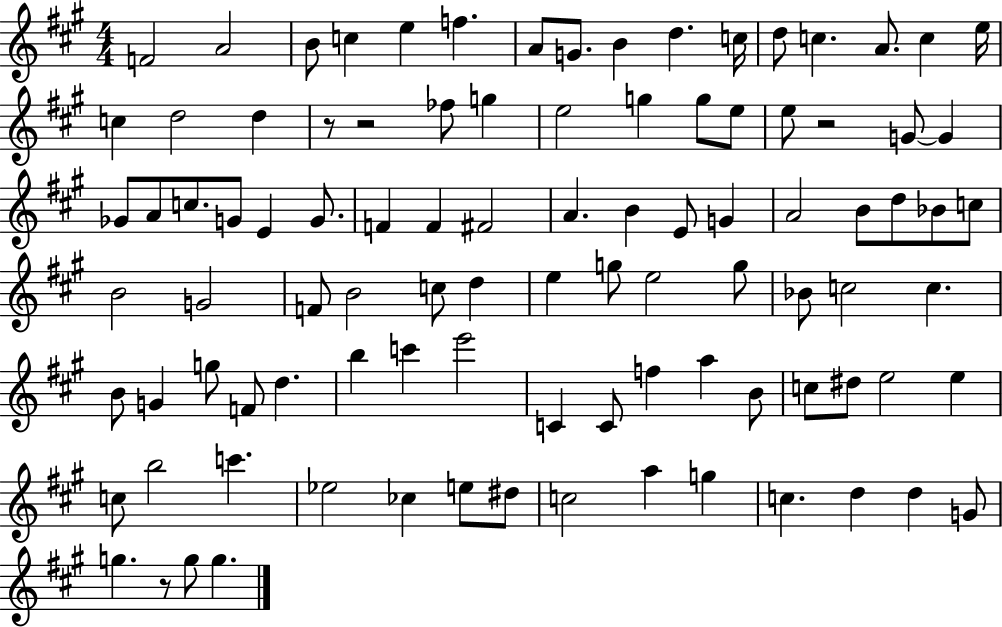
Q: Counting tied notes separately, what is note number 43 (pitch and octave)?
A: B4